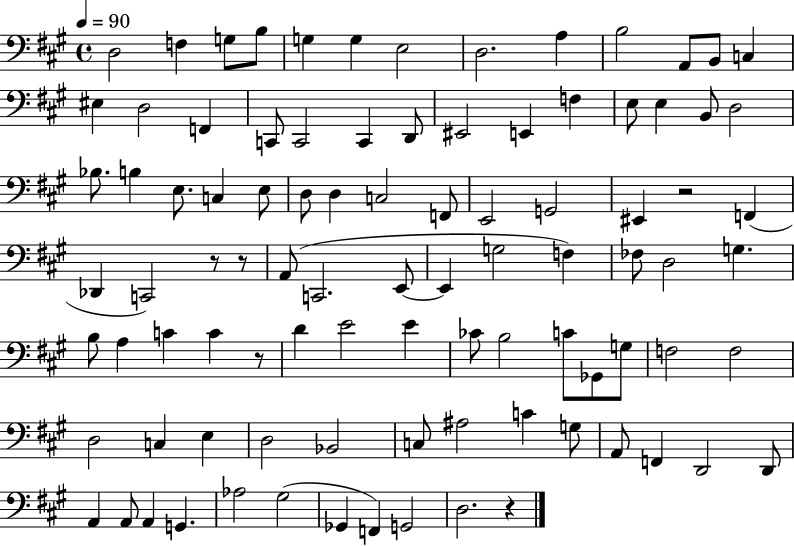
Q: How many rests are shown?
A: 5